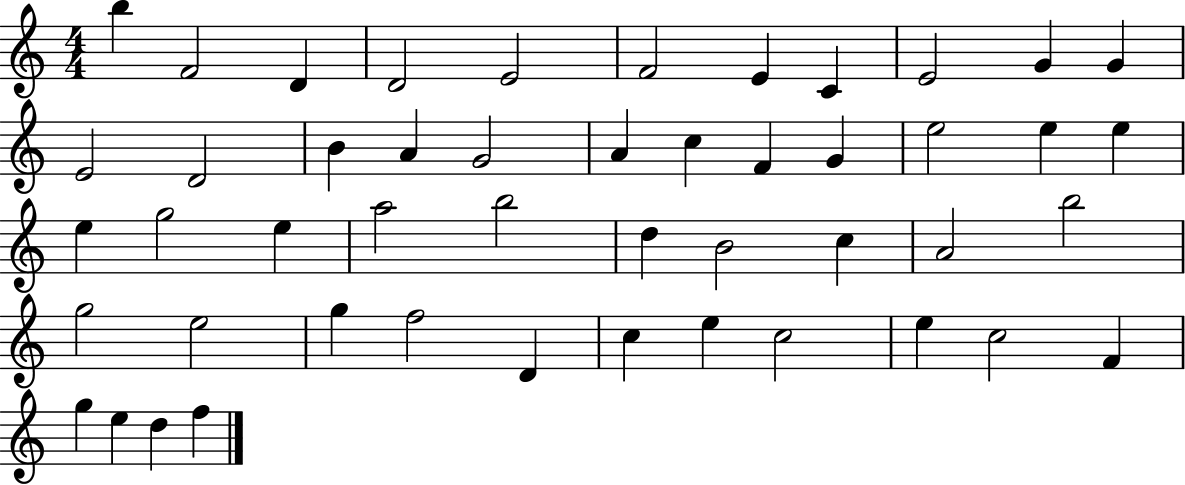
X:1
T:
M:4/4
L:1/8
K:C
b2 F4 D2 | D4 E4 | F4 E2 C2 | E4 G2 G2 |
E4 D4 | B2 A2 G4 | A2 c2 F2 G2 | e4 e2 e2 |
e2 g4 e2 | a4 b4 | d2 B4 c2 | A4 b4 |
g4 e4 | g2 f4 D2 | c2 e2 c4 | e2 c4 F2 |
g2 e2 d2 f2 |]